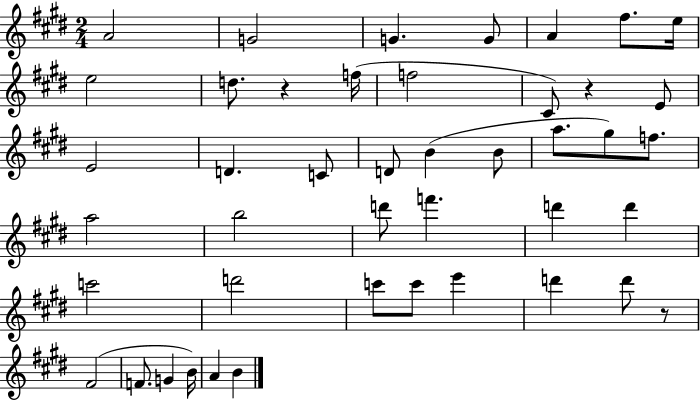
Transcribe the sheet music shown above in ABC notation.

X:1
T:
M:2/4
L:1/8
K:E
A4 | =G4 | =G3 =G | A2 f3/2 e/2 |
e4 | =d3/2 z2 (=f/2 | =f4 | C) z2 E |
E4 | =D3 =C | =D (B2 B | a3/2 g) =f3/2 |
a4 | b4 | =d' =f'3 | =d'2 =d'2 |
=c'4 | =d'4 | =c' =c' e'2 | =d'2 =d' z |
(F4 | =F3/2 =G2 B/2) | A2 B2 |]